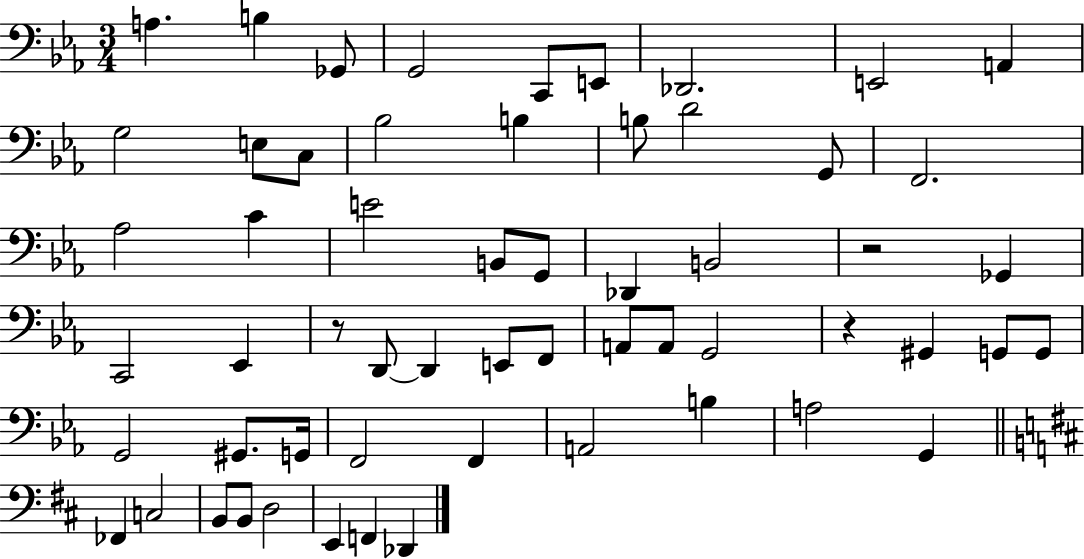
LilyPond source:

{
  \clef bass
  \numericTimeSignature
  \time 3/4
  \key ees \major
  a4. b4 ges,8 | g,2 c,8 e,8 | des,2. | e,2 a,4 | \break g2 e8 c8 | bes2 b4 | b8 d'2 g,8 | f,2. | \break aes2 c'4 | e'2 b,8 g,8 | des,4 b,2 | r2 ges,4 | \break c,2 ees,4 | r8 d,8~ d,4 e,8 f,8 | a,8 a,8 g,2 | r4 gis,4 g,8 g,8 | \break g,2 gis,8. g,16 | f,2 f,4 | a,2 b4 | a2 g,4 | \break \bar "||" \break \key d \major fes,4 c2 | b,8 b,8 d2 | e,4 f,4 des,4 | \bar "|."
}